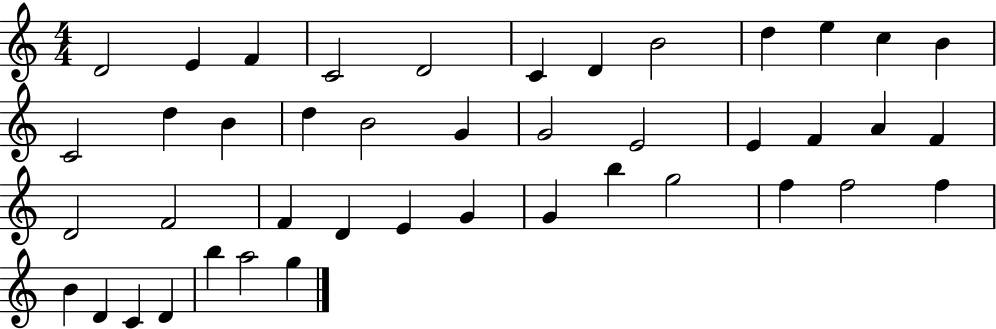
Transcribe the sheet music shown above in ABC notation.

X:1
T:
M:4/4
L:1/8
K:C
D4 E2 F2 | C4 D4 | C2 D2 B4 | d2 e2 c2 B2 |
C4 d2 B2 | d2 B4 G2 | G4 E4 | E2 F2 A2 F2 |
D4 F4 | F2 D2 E2 G2 | G2 b2 g4 | f2 f4 f2 |
B2 D2 C2 D2 | b2 a4 g2 |]